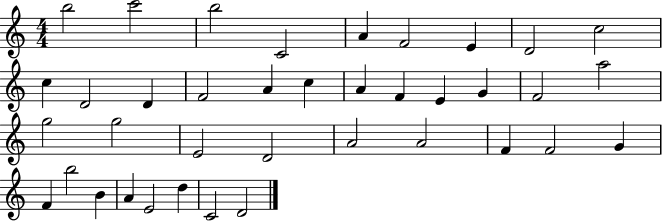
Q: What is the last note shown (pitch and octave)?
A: D4